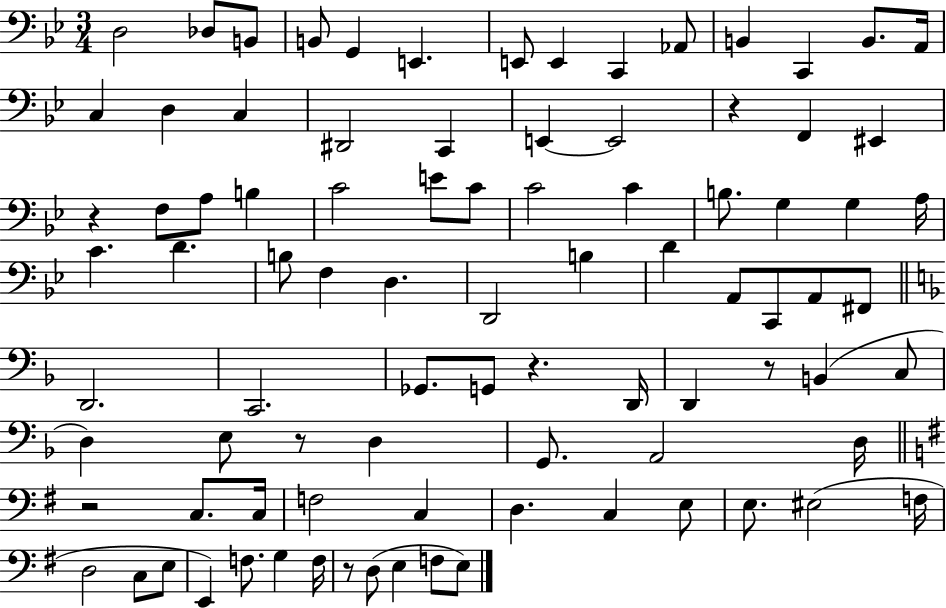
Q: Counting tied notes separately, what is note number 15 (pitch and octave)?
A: C3